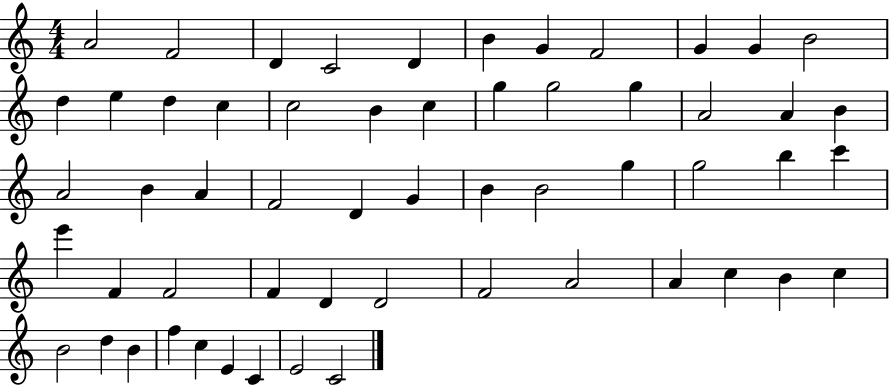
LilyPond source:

{
  \clef treble
  \numericTimeSignature
  \time 4/4
  \key c \major
  a'2 f'2 | d'4 c'2 d'4 | b'4 g'4 f'2 | g'4 g'4 b'2 | \break d''4 e''4 d''4 c''4 | c''2 b'4 c''4 | g''4 g''2 g''4 | a'2 a'4 b'4 | \break a'2 b'4 a'4 | f'2 d'4 g'4 | b'4 b'2 g''4 | g''2 b''4 c'''4 | \break e'''4 f'4 f'2 | f'4 d'4 d'2 | f'2 a'2 | a'4 c''4 b'4 c''4 | \break b'2 d''4 b'4 | f''4 c''4 e'4 c'4 | e'2 c'2 | \bar "|."
}